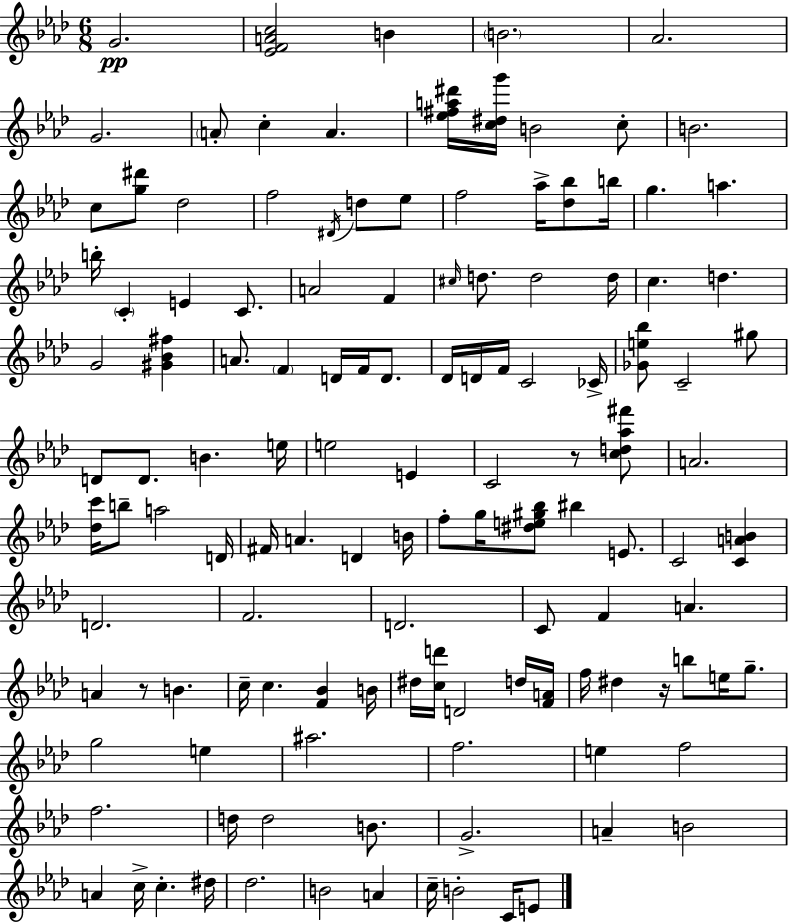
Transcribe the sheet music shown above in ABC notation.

X:1
T:
M:6/8
L:1/8
K:Ab
!pp!G6 | [EF=Ac]4 =B2 | =B6 | A6 |
G6 | .=A .c2 =A3 | [e^f=a^d']/2 [c^dg']/2 =B4 .c | =B6 |
c [g^d'] _d4 | f4 {/^D/2} =d e | f4 !accent!a/2 [db] =b/2 | g3 =a3 |
.=b/2 .C2 =E2 C3/2 | =A4 F2 | {^c/2} =d3/2 =d4 =d/2 | c3 =d3 |
G4 [^GB^f]2 | =A3/2 F2 =D/2 F/2 =D3/2 | D/2 =D/2 F/2 C4 !accent!_C/2 | [_G=eb] !tenuto!C4 ^g |
=D =D3/2 =B3 =e/2 | =e4 =E2 | C4 z [c=da^f'] | =A6 |
[dc']/2 !tenuto!=b =a4 =D/2 | ^F/2 =A3 =D2 =B/2 | .f g/2 [^d=e^gb] ^b2 =E3/2 | C4 [C=A=B]2 |
=D6 | F6 | =D6 | C F2 =A3 |
=A2 z =B3 | !tenuto!c/2 c3 [FB]2 =B/2 | ^d/2 [c=d']/2 =D4 =d/2 [F=A]/2 | f/2 ^d2 z/2 =b =e/2 !tenuto!g3/2 |
g4 =e2 | ^a6 | f6 | =e2 f4 |
f6 | =d/2 =d4 =B3/2 | !accent!G6 | !tenuto!=A2 =B4 |
=A2 !accent!c/2 .c3 ^d/2 | d6 | =B4 =A2 | !tenuto!c/2 .=B4 C/2 =E |]